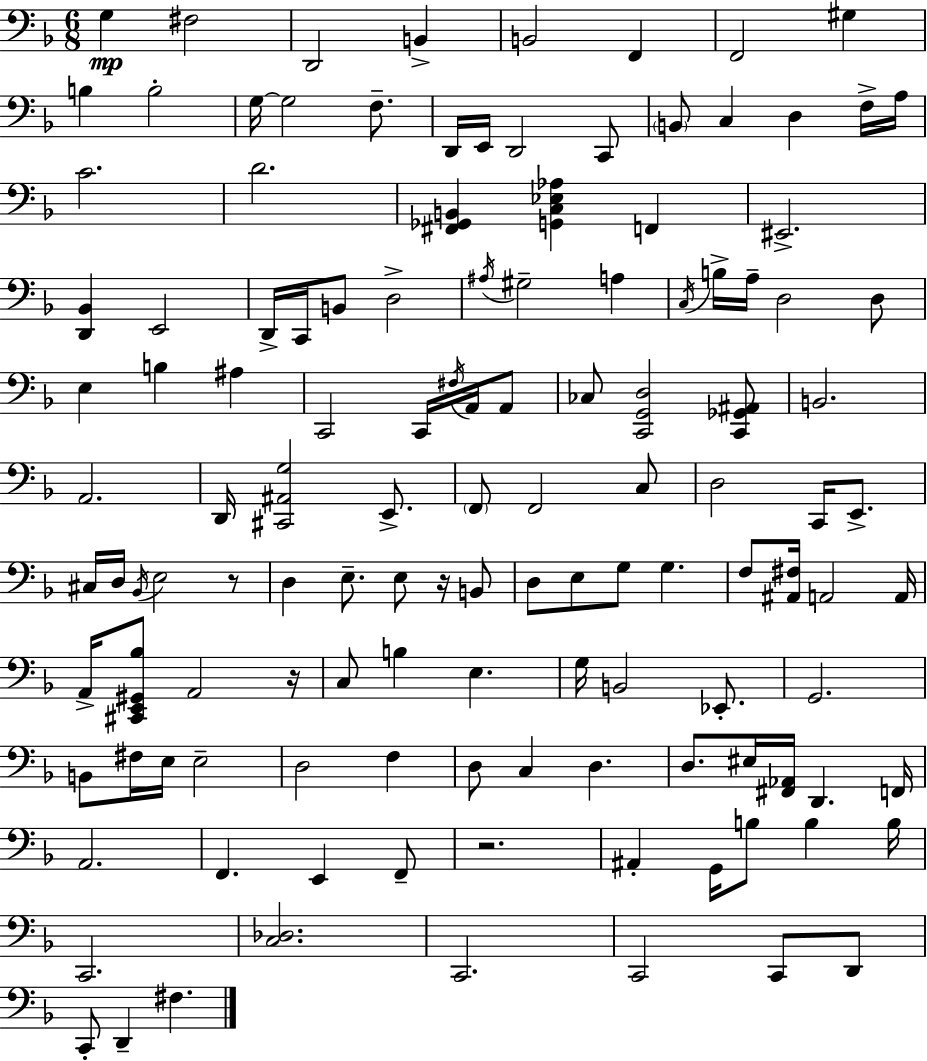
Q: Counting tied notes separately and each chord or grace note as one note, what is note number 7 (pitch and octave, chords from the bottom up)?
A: F2